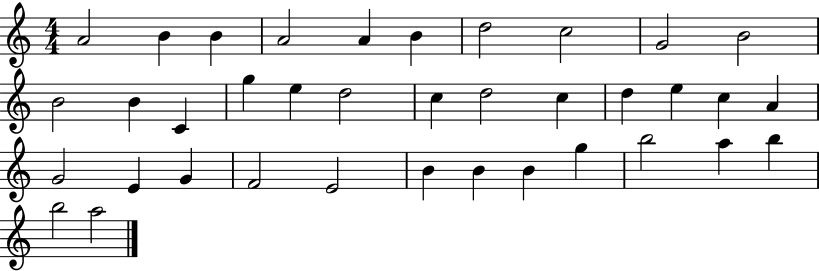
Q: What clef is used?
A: treble